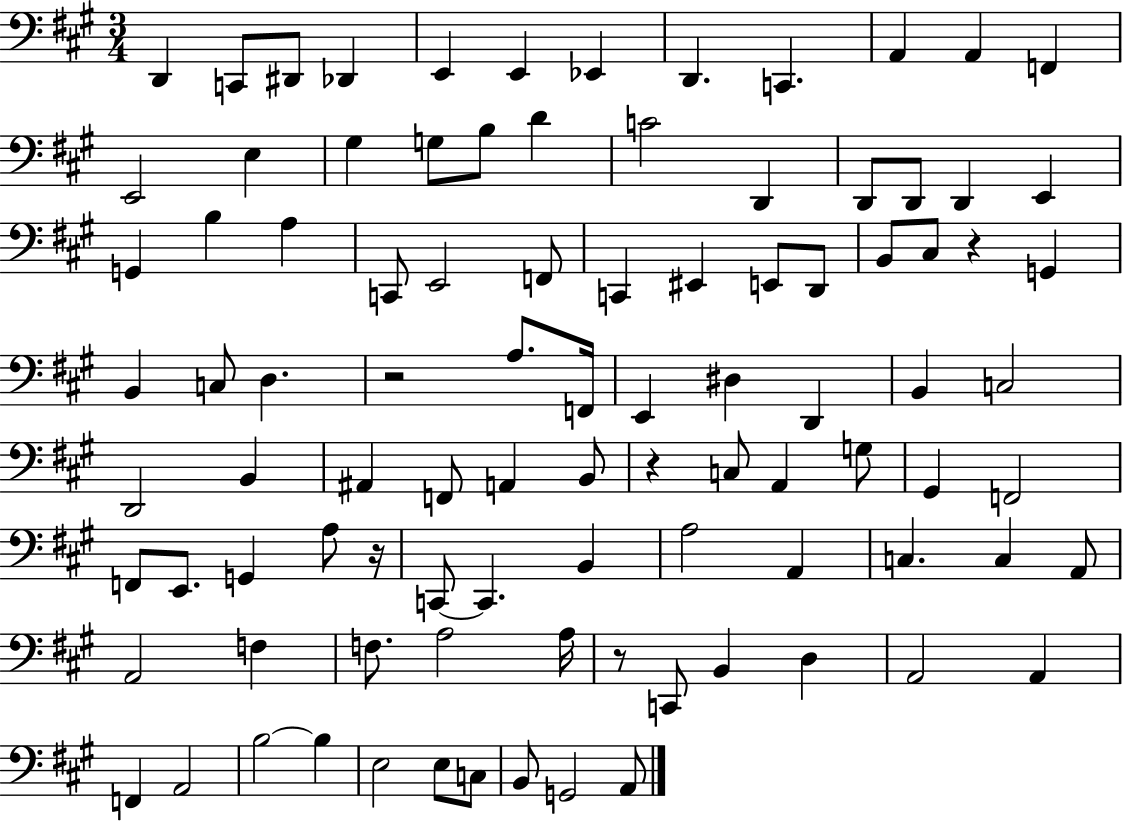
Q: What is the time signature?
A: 3/4